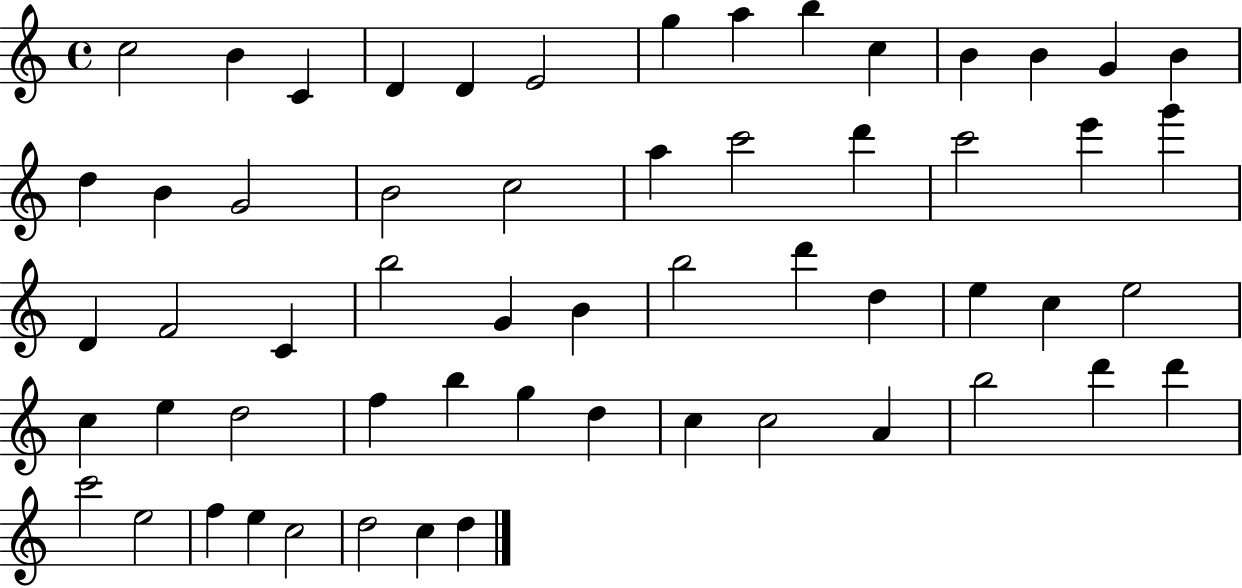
C5/h B4/q C4/q D4/q D4/q E4/h G5/q A5/q B5/q C5/q B4/q B4/q G4/q B4/q D5/q B4/q G4/h B4/h C5/h A5/q C6/h D6/q C6/h E6/q G6/q D4/q F4/h C4/q B5/h G4/q B4/q B5/h D6/q D5/q E5/q C5/q E5/h C5/q E5/q D5/h F5/q B5/q G5/q D5/q C5/q C5/h A4/q B5/h D6/q D6/q C6/h E5/h F5/q E5/q C5/h D5/h C5/q D5/q